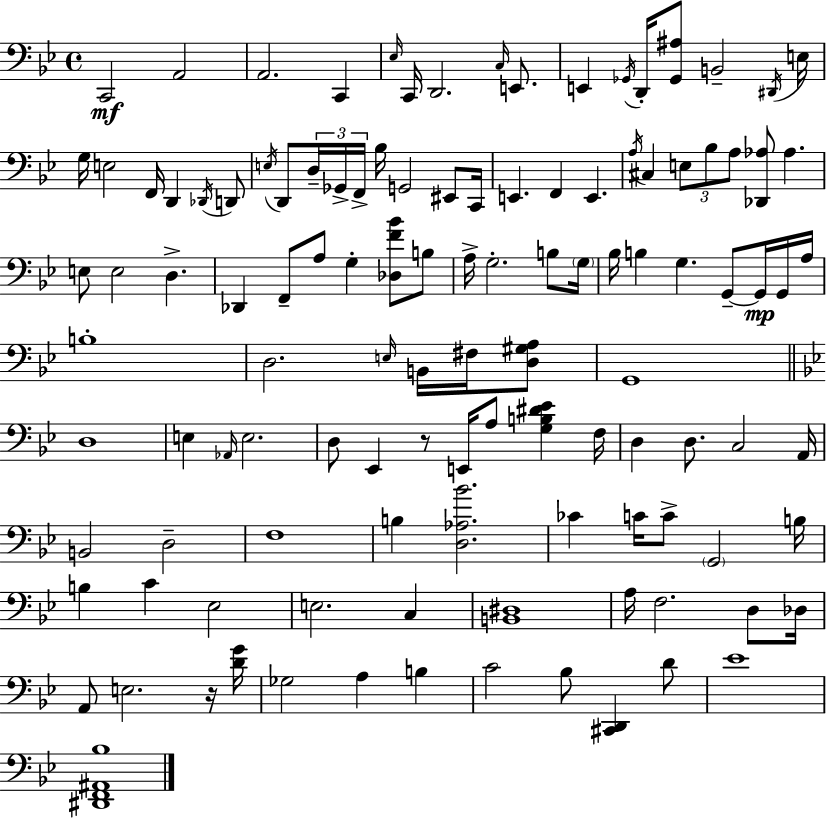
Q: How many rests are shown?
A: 2